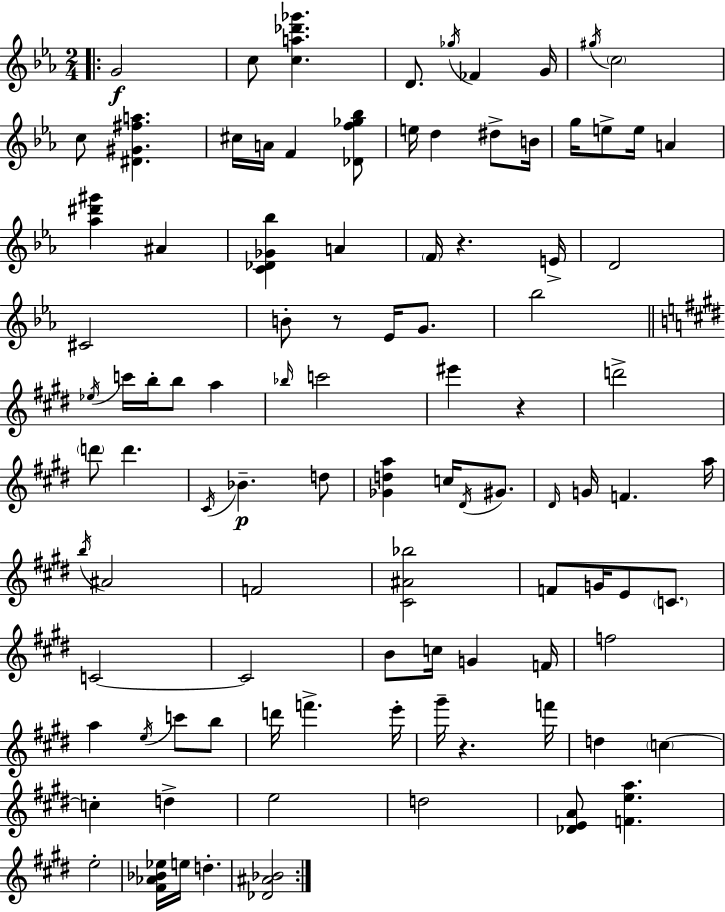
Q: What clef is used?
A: treble